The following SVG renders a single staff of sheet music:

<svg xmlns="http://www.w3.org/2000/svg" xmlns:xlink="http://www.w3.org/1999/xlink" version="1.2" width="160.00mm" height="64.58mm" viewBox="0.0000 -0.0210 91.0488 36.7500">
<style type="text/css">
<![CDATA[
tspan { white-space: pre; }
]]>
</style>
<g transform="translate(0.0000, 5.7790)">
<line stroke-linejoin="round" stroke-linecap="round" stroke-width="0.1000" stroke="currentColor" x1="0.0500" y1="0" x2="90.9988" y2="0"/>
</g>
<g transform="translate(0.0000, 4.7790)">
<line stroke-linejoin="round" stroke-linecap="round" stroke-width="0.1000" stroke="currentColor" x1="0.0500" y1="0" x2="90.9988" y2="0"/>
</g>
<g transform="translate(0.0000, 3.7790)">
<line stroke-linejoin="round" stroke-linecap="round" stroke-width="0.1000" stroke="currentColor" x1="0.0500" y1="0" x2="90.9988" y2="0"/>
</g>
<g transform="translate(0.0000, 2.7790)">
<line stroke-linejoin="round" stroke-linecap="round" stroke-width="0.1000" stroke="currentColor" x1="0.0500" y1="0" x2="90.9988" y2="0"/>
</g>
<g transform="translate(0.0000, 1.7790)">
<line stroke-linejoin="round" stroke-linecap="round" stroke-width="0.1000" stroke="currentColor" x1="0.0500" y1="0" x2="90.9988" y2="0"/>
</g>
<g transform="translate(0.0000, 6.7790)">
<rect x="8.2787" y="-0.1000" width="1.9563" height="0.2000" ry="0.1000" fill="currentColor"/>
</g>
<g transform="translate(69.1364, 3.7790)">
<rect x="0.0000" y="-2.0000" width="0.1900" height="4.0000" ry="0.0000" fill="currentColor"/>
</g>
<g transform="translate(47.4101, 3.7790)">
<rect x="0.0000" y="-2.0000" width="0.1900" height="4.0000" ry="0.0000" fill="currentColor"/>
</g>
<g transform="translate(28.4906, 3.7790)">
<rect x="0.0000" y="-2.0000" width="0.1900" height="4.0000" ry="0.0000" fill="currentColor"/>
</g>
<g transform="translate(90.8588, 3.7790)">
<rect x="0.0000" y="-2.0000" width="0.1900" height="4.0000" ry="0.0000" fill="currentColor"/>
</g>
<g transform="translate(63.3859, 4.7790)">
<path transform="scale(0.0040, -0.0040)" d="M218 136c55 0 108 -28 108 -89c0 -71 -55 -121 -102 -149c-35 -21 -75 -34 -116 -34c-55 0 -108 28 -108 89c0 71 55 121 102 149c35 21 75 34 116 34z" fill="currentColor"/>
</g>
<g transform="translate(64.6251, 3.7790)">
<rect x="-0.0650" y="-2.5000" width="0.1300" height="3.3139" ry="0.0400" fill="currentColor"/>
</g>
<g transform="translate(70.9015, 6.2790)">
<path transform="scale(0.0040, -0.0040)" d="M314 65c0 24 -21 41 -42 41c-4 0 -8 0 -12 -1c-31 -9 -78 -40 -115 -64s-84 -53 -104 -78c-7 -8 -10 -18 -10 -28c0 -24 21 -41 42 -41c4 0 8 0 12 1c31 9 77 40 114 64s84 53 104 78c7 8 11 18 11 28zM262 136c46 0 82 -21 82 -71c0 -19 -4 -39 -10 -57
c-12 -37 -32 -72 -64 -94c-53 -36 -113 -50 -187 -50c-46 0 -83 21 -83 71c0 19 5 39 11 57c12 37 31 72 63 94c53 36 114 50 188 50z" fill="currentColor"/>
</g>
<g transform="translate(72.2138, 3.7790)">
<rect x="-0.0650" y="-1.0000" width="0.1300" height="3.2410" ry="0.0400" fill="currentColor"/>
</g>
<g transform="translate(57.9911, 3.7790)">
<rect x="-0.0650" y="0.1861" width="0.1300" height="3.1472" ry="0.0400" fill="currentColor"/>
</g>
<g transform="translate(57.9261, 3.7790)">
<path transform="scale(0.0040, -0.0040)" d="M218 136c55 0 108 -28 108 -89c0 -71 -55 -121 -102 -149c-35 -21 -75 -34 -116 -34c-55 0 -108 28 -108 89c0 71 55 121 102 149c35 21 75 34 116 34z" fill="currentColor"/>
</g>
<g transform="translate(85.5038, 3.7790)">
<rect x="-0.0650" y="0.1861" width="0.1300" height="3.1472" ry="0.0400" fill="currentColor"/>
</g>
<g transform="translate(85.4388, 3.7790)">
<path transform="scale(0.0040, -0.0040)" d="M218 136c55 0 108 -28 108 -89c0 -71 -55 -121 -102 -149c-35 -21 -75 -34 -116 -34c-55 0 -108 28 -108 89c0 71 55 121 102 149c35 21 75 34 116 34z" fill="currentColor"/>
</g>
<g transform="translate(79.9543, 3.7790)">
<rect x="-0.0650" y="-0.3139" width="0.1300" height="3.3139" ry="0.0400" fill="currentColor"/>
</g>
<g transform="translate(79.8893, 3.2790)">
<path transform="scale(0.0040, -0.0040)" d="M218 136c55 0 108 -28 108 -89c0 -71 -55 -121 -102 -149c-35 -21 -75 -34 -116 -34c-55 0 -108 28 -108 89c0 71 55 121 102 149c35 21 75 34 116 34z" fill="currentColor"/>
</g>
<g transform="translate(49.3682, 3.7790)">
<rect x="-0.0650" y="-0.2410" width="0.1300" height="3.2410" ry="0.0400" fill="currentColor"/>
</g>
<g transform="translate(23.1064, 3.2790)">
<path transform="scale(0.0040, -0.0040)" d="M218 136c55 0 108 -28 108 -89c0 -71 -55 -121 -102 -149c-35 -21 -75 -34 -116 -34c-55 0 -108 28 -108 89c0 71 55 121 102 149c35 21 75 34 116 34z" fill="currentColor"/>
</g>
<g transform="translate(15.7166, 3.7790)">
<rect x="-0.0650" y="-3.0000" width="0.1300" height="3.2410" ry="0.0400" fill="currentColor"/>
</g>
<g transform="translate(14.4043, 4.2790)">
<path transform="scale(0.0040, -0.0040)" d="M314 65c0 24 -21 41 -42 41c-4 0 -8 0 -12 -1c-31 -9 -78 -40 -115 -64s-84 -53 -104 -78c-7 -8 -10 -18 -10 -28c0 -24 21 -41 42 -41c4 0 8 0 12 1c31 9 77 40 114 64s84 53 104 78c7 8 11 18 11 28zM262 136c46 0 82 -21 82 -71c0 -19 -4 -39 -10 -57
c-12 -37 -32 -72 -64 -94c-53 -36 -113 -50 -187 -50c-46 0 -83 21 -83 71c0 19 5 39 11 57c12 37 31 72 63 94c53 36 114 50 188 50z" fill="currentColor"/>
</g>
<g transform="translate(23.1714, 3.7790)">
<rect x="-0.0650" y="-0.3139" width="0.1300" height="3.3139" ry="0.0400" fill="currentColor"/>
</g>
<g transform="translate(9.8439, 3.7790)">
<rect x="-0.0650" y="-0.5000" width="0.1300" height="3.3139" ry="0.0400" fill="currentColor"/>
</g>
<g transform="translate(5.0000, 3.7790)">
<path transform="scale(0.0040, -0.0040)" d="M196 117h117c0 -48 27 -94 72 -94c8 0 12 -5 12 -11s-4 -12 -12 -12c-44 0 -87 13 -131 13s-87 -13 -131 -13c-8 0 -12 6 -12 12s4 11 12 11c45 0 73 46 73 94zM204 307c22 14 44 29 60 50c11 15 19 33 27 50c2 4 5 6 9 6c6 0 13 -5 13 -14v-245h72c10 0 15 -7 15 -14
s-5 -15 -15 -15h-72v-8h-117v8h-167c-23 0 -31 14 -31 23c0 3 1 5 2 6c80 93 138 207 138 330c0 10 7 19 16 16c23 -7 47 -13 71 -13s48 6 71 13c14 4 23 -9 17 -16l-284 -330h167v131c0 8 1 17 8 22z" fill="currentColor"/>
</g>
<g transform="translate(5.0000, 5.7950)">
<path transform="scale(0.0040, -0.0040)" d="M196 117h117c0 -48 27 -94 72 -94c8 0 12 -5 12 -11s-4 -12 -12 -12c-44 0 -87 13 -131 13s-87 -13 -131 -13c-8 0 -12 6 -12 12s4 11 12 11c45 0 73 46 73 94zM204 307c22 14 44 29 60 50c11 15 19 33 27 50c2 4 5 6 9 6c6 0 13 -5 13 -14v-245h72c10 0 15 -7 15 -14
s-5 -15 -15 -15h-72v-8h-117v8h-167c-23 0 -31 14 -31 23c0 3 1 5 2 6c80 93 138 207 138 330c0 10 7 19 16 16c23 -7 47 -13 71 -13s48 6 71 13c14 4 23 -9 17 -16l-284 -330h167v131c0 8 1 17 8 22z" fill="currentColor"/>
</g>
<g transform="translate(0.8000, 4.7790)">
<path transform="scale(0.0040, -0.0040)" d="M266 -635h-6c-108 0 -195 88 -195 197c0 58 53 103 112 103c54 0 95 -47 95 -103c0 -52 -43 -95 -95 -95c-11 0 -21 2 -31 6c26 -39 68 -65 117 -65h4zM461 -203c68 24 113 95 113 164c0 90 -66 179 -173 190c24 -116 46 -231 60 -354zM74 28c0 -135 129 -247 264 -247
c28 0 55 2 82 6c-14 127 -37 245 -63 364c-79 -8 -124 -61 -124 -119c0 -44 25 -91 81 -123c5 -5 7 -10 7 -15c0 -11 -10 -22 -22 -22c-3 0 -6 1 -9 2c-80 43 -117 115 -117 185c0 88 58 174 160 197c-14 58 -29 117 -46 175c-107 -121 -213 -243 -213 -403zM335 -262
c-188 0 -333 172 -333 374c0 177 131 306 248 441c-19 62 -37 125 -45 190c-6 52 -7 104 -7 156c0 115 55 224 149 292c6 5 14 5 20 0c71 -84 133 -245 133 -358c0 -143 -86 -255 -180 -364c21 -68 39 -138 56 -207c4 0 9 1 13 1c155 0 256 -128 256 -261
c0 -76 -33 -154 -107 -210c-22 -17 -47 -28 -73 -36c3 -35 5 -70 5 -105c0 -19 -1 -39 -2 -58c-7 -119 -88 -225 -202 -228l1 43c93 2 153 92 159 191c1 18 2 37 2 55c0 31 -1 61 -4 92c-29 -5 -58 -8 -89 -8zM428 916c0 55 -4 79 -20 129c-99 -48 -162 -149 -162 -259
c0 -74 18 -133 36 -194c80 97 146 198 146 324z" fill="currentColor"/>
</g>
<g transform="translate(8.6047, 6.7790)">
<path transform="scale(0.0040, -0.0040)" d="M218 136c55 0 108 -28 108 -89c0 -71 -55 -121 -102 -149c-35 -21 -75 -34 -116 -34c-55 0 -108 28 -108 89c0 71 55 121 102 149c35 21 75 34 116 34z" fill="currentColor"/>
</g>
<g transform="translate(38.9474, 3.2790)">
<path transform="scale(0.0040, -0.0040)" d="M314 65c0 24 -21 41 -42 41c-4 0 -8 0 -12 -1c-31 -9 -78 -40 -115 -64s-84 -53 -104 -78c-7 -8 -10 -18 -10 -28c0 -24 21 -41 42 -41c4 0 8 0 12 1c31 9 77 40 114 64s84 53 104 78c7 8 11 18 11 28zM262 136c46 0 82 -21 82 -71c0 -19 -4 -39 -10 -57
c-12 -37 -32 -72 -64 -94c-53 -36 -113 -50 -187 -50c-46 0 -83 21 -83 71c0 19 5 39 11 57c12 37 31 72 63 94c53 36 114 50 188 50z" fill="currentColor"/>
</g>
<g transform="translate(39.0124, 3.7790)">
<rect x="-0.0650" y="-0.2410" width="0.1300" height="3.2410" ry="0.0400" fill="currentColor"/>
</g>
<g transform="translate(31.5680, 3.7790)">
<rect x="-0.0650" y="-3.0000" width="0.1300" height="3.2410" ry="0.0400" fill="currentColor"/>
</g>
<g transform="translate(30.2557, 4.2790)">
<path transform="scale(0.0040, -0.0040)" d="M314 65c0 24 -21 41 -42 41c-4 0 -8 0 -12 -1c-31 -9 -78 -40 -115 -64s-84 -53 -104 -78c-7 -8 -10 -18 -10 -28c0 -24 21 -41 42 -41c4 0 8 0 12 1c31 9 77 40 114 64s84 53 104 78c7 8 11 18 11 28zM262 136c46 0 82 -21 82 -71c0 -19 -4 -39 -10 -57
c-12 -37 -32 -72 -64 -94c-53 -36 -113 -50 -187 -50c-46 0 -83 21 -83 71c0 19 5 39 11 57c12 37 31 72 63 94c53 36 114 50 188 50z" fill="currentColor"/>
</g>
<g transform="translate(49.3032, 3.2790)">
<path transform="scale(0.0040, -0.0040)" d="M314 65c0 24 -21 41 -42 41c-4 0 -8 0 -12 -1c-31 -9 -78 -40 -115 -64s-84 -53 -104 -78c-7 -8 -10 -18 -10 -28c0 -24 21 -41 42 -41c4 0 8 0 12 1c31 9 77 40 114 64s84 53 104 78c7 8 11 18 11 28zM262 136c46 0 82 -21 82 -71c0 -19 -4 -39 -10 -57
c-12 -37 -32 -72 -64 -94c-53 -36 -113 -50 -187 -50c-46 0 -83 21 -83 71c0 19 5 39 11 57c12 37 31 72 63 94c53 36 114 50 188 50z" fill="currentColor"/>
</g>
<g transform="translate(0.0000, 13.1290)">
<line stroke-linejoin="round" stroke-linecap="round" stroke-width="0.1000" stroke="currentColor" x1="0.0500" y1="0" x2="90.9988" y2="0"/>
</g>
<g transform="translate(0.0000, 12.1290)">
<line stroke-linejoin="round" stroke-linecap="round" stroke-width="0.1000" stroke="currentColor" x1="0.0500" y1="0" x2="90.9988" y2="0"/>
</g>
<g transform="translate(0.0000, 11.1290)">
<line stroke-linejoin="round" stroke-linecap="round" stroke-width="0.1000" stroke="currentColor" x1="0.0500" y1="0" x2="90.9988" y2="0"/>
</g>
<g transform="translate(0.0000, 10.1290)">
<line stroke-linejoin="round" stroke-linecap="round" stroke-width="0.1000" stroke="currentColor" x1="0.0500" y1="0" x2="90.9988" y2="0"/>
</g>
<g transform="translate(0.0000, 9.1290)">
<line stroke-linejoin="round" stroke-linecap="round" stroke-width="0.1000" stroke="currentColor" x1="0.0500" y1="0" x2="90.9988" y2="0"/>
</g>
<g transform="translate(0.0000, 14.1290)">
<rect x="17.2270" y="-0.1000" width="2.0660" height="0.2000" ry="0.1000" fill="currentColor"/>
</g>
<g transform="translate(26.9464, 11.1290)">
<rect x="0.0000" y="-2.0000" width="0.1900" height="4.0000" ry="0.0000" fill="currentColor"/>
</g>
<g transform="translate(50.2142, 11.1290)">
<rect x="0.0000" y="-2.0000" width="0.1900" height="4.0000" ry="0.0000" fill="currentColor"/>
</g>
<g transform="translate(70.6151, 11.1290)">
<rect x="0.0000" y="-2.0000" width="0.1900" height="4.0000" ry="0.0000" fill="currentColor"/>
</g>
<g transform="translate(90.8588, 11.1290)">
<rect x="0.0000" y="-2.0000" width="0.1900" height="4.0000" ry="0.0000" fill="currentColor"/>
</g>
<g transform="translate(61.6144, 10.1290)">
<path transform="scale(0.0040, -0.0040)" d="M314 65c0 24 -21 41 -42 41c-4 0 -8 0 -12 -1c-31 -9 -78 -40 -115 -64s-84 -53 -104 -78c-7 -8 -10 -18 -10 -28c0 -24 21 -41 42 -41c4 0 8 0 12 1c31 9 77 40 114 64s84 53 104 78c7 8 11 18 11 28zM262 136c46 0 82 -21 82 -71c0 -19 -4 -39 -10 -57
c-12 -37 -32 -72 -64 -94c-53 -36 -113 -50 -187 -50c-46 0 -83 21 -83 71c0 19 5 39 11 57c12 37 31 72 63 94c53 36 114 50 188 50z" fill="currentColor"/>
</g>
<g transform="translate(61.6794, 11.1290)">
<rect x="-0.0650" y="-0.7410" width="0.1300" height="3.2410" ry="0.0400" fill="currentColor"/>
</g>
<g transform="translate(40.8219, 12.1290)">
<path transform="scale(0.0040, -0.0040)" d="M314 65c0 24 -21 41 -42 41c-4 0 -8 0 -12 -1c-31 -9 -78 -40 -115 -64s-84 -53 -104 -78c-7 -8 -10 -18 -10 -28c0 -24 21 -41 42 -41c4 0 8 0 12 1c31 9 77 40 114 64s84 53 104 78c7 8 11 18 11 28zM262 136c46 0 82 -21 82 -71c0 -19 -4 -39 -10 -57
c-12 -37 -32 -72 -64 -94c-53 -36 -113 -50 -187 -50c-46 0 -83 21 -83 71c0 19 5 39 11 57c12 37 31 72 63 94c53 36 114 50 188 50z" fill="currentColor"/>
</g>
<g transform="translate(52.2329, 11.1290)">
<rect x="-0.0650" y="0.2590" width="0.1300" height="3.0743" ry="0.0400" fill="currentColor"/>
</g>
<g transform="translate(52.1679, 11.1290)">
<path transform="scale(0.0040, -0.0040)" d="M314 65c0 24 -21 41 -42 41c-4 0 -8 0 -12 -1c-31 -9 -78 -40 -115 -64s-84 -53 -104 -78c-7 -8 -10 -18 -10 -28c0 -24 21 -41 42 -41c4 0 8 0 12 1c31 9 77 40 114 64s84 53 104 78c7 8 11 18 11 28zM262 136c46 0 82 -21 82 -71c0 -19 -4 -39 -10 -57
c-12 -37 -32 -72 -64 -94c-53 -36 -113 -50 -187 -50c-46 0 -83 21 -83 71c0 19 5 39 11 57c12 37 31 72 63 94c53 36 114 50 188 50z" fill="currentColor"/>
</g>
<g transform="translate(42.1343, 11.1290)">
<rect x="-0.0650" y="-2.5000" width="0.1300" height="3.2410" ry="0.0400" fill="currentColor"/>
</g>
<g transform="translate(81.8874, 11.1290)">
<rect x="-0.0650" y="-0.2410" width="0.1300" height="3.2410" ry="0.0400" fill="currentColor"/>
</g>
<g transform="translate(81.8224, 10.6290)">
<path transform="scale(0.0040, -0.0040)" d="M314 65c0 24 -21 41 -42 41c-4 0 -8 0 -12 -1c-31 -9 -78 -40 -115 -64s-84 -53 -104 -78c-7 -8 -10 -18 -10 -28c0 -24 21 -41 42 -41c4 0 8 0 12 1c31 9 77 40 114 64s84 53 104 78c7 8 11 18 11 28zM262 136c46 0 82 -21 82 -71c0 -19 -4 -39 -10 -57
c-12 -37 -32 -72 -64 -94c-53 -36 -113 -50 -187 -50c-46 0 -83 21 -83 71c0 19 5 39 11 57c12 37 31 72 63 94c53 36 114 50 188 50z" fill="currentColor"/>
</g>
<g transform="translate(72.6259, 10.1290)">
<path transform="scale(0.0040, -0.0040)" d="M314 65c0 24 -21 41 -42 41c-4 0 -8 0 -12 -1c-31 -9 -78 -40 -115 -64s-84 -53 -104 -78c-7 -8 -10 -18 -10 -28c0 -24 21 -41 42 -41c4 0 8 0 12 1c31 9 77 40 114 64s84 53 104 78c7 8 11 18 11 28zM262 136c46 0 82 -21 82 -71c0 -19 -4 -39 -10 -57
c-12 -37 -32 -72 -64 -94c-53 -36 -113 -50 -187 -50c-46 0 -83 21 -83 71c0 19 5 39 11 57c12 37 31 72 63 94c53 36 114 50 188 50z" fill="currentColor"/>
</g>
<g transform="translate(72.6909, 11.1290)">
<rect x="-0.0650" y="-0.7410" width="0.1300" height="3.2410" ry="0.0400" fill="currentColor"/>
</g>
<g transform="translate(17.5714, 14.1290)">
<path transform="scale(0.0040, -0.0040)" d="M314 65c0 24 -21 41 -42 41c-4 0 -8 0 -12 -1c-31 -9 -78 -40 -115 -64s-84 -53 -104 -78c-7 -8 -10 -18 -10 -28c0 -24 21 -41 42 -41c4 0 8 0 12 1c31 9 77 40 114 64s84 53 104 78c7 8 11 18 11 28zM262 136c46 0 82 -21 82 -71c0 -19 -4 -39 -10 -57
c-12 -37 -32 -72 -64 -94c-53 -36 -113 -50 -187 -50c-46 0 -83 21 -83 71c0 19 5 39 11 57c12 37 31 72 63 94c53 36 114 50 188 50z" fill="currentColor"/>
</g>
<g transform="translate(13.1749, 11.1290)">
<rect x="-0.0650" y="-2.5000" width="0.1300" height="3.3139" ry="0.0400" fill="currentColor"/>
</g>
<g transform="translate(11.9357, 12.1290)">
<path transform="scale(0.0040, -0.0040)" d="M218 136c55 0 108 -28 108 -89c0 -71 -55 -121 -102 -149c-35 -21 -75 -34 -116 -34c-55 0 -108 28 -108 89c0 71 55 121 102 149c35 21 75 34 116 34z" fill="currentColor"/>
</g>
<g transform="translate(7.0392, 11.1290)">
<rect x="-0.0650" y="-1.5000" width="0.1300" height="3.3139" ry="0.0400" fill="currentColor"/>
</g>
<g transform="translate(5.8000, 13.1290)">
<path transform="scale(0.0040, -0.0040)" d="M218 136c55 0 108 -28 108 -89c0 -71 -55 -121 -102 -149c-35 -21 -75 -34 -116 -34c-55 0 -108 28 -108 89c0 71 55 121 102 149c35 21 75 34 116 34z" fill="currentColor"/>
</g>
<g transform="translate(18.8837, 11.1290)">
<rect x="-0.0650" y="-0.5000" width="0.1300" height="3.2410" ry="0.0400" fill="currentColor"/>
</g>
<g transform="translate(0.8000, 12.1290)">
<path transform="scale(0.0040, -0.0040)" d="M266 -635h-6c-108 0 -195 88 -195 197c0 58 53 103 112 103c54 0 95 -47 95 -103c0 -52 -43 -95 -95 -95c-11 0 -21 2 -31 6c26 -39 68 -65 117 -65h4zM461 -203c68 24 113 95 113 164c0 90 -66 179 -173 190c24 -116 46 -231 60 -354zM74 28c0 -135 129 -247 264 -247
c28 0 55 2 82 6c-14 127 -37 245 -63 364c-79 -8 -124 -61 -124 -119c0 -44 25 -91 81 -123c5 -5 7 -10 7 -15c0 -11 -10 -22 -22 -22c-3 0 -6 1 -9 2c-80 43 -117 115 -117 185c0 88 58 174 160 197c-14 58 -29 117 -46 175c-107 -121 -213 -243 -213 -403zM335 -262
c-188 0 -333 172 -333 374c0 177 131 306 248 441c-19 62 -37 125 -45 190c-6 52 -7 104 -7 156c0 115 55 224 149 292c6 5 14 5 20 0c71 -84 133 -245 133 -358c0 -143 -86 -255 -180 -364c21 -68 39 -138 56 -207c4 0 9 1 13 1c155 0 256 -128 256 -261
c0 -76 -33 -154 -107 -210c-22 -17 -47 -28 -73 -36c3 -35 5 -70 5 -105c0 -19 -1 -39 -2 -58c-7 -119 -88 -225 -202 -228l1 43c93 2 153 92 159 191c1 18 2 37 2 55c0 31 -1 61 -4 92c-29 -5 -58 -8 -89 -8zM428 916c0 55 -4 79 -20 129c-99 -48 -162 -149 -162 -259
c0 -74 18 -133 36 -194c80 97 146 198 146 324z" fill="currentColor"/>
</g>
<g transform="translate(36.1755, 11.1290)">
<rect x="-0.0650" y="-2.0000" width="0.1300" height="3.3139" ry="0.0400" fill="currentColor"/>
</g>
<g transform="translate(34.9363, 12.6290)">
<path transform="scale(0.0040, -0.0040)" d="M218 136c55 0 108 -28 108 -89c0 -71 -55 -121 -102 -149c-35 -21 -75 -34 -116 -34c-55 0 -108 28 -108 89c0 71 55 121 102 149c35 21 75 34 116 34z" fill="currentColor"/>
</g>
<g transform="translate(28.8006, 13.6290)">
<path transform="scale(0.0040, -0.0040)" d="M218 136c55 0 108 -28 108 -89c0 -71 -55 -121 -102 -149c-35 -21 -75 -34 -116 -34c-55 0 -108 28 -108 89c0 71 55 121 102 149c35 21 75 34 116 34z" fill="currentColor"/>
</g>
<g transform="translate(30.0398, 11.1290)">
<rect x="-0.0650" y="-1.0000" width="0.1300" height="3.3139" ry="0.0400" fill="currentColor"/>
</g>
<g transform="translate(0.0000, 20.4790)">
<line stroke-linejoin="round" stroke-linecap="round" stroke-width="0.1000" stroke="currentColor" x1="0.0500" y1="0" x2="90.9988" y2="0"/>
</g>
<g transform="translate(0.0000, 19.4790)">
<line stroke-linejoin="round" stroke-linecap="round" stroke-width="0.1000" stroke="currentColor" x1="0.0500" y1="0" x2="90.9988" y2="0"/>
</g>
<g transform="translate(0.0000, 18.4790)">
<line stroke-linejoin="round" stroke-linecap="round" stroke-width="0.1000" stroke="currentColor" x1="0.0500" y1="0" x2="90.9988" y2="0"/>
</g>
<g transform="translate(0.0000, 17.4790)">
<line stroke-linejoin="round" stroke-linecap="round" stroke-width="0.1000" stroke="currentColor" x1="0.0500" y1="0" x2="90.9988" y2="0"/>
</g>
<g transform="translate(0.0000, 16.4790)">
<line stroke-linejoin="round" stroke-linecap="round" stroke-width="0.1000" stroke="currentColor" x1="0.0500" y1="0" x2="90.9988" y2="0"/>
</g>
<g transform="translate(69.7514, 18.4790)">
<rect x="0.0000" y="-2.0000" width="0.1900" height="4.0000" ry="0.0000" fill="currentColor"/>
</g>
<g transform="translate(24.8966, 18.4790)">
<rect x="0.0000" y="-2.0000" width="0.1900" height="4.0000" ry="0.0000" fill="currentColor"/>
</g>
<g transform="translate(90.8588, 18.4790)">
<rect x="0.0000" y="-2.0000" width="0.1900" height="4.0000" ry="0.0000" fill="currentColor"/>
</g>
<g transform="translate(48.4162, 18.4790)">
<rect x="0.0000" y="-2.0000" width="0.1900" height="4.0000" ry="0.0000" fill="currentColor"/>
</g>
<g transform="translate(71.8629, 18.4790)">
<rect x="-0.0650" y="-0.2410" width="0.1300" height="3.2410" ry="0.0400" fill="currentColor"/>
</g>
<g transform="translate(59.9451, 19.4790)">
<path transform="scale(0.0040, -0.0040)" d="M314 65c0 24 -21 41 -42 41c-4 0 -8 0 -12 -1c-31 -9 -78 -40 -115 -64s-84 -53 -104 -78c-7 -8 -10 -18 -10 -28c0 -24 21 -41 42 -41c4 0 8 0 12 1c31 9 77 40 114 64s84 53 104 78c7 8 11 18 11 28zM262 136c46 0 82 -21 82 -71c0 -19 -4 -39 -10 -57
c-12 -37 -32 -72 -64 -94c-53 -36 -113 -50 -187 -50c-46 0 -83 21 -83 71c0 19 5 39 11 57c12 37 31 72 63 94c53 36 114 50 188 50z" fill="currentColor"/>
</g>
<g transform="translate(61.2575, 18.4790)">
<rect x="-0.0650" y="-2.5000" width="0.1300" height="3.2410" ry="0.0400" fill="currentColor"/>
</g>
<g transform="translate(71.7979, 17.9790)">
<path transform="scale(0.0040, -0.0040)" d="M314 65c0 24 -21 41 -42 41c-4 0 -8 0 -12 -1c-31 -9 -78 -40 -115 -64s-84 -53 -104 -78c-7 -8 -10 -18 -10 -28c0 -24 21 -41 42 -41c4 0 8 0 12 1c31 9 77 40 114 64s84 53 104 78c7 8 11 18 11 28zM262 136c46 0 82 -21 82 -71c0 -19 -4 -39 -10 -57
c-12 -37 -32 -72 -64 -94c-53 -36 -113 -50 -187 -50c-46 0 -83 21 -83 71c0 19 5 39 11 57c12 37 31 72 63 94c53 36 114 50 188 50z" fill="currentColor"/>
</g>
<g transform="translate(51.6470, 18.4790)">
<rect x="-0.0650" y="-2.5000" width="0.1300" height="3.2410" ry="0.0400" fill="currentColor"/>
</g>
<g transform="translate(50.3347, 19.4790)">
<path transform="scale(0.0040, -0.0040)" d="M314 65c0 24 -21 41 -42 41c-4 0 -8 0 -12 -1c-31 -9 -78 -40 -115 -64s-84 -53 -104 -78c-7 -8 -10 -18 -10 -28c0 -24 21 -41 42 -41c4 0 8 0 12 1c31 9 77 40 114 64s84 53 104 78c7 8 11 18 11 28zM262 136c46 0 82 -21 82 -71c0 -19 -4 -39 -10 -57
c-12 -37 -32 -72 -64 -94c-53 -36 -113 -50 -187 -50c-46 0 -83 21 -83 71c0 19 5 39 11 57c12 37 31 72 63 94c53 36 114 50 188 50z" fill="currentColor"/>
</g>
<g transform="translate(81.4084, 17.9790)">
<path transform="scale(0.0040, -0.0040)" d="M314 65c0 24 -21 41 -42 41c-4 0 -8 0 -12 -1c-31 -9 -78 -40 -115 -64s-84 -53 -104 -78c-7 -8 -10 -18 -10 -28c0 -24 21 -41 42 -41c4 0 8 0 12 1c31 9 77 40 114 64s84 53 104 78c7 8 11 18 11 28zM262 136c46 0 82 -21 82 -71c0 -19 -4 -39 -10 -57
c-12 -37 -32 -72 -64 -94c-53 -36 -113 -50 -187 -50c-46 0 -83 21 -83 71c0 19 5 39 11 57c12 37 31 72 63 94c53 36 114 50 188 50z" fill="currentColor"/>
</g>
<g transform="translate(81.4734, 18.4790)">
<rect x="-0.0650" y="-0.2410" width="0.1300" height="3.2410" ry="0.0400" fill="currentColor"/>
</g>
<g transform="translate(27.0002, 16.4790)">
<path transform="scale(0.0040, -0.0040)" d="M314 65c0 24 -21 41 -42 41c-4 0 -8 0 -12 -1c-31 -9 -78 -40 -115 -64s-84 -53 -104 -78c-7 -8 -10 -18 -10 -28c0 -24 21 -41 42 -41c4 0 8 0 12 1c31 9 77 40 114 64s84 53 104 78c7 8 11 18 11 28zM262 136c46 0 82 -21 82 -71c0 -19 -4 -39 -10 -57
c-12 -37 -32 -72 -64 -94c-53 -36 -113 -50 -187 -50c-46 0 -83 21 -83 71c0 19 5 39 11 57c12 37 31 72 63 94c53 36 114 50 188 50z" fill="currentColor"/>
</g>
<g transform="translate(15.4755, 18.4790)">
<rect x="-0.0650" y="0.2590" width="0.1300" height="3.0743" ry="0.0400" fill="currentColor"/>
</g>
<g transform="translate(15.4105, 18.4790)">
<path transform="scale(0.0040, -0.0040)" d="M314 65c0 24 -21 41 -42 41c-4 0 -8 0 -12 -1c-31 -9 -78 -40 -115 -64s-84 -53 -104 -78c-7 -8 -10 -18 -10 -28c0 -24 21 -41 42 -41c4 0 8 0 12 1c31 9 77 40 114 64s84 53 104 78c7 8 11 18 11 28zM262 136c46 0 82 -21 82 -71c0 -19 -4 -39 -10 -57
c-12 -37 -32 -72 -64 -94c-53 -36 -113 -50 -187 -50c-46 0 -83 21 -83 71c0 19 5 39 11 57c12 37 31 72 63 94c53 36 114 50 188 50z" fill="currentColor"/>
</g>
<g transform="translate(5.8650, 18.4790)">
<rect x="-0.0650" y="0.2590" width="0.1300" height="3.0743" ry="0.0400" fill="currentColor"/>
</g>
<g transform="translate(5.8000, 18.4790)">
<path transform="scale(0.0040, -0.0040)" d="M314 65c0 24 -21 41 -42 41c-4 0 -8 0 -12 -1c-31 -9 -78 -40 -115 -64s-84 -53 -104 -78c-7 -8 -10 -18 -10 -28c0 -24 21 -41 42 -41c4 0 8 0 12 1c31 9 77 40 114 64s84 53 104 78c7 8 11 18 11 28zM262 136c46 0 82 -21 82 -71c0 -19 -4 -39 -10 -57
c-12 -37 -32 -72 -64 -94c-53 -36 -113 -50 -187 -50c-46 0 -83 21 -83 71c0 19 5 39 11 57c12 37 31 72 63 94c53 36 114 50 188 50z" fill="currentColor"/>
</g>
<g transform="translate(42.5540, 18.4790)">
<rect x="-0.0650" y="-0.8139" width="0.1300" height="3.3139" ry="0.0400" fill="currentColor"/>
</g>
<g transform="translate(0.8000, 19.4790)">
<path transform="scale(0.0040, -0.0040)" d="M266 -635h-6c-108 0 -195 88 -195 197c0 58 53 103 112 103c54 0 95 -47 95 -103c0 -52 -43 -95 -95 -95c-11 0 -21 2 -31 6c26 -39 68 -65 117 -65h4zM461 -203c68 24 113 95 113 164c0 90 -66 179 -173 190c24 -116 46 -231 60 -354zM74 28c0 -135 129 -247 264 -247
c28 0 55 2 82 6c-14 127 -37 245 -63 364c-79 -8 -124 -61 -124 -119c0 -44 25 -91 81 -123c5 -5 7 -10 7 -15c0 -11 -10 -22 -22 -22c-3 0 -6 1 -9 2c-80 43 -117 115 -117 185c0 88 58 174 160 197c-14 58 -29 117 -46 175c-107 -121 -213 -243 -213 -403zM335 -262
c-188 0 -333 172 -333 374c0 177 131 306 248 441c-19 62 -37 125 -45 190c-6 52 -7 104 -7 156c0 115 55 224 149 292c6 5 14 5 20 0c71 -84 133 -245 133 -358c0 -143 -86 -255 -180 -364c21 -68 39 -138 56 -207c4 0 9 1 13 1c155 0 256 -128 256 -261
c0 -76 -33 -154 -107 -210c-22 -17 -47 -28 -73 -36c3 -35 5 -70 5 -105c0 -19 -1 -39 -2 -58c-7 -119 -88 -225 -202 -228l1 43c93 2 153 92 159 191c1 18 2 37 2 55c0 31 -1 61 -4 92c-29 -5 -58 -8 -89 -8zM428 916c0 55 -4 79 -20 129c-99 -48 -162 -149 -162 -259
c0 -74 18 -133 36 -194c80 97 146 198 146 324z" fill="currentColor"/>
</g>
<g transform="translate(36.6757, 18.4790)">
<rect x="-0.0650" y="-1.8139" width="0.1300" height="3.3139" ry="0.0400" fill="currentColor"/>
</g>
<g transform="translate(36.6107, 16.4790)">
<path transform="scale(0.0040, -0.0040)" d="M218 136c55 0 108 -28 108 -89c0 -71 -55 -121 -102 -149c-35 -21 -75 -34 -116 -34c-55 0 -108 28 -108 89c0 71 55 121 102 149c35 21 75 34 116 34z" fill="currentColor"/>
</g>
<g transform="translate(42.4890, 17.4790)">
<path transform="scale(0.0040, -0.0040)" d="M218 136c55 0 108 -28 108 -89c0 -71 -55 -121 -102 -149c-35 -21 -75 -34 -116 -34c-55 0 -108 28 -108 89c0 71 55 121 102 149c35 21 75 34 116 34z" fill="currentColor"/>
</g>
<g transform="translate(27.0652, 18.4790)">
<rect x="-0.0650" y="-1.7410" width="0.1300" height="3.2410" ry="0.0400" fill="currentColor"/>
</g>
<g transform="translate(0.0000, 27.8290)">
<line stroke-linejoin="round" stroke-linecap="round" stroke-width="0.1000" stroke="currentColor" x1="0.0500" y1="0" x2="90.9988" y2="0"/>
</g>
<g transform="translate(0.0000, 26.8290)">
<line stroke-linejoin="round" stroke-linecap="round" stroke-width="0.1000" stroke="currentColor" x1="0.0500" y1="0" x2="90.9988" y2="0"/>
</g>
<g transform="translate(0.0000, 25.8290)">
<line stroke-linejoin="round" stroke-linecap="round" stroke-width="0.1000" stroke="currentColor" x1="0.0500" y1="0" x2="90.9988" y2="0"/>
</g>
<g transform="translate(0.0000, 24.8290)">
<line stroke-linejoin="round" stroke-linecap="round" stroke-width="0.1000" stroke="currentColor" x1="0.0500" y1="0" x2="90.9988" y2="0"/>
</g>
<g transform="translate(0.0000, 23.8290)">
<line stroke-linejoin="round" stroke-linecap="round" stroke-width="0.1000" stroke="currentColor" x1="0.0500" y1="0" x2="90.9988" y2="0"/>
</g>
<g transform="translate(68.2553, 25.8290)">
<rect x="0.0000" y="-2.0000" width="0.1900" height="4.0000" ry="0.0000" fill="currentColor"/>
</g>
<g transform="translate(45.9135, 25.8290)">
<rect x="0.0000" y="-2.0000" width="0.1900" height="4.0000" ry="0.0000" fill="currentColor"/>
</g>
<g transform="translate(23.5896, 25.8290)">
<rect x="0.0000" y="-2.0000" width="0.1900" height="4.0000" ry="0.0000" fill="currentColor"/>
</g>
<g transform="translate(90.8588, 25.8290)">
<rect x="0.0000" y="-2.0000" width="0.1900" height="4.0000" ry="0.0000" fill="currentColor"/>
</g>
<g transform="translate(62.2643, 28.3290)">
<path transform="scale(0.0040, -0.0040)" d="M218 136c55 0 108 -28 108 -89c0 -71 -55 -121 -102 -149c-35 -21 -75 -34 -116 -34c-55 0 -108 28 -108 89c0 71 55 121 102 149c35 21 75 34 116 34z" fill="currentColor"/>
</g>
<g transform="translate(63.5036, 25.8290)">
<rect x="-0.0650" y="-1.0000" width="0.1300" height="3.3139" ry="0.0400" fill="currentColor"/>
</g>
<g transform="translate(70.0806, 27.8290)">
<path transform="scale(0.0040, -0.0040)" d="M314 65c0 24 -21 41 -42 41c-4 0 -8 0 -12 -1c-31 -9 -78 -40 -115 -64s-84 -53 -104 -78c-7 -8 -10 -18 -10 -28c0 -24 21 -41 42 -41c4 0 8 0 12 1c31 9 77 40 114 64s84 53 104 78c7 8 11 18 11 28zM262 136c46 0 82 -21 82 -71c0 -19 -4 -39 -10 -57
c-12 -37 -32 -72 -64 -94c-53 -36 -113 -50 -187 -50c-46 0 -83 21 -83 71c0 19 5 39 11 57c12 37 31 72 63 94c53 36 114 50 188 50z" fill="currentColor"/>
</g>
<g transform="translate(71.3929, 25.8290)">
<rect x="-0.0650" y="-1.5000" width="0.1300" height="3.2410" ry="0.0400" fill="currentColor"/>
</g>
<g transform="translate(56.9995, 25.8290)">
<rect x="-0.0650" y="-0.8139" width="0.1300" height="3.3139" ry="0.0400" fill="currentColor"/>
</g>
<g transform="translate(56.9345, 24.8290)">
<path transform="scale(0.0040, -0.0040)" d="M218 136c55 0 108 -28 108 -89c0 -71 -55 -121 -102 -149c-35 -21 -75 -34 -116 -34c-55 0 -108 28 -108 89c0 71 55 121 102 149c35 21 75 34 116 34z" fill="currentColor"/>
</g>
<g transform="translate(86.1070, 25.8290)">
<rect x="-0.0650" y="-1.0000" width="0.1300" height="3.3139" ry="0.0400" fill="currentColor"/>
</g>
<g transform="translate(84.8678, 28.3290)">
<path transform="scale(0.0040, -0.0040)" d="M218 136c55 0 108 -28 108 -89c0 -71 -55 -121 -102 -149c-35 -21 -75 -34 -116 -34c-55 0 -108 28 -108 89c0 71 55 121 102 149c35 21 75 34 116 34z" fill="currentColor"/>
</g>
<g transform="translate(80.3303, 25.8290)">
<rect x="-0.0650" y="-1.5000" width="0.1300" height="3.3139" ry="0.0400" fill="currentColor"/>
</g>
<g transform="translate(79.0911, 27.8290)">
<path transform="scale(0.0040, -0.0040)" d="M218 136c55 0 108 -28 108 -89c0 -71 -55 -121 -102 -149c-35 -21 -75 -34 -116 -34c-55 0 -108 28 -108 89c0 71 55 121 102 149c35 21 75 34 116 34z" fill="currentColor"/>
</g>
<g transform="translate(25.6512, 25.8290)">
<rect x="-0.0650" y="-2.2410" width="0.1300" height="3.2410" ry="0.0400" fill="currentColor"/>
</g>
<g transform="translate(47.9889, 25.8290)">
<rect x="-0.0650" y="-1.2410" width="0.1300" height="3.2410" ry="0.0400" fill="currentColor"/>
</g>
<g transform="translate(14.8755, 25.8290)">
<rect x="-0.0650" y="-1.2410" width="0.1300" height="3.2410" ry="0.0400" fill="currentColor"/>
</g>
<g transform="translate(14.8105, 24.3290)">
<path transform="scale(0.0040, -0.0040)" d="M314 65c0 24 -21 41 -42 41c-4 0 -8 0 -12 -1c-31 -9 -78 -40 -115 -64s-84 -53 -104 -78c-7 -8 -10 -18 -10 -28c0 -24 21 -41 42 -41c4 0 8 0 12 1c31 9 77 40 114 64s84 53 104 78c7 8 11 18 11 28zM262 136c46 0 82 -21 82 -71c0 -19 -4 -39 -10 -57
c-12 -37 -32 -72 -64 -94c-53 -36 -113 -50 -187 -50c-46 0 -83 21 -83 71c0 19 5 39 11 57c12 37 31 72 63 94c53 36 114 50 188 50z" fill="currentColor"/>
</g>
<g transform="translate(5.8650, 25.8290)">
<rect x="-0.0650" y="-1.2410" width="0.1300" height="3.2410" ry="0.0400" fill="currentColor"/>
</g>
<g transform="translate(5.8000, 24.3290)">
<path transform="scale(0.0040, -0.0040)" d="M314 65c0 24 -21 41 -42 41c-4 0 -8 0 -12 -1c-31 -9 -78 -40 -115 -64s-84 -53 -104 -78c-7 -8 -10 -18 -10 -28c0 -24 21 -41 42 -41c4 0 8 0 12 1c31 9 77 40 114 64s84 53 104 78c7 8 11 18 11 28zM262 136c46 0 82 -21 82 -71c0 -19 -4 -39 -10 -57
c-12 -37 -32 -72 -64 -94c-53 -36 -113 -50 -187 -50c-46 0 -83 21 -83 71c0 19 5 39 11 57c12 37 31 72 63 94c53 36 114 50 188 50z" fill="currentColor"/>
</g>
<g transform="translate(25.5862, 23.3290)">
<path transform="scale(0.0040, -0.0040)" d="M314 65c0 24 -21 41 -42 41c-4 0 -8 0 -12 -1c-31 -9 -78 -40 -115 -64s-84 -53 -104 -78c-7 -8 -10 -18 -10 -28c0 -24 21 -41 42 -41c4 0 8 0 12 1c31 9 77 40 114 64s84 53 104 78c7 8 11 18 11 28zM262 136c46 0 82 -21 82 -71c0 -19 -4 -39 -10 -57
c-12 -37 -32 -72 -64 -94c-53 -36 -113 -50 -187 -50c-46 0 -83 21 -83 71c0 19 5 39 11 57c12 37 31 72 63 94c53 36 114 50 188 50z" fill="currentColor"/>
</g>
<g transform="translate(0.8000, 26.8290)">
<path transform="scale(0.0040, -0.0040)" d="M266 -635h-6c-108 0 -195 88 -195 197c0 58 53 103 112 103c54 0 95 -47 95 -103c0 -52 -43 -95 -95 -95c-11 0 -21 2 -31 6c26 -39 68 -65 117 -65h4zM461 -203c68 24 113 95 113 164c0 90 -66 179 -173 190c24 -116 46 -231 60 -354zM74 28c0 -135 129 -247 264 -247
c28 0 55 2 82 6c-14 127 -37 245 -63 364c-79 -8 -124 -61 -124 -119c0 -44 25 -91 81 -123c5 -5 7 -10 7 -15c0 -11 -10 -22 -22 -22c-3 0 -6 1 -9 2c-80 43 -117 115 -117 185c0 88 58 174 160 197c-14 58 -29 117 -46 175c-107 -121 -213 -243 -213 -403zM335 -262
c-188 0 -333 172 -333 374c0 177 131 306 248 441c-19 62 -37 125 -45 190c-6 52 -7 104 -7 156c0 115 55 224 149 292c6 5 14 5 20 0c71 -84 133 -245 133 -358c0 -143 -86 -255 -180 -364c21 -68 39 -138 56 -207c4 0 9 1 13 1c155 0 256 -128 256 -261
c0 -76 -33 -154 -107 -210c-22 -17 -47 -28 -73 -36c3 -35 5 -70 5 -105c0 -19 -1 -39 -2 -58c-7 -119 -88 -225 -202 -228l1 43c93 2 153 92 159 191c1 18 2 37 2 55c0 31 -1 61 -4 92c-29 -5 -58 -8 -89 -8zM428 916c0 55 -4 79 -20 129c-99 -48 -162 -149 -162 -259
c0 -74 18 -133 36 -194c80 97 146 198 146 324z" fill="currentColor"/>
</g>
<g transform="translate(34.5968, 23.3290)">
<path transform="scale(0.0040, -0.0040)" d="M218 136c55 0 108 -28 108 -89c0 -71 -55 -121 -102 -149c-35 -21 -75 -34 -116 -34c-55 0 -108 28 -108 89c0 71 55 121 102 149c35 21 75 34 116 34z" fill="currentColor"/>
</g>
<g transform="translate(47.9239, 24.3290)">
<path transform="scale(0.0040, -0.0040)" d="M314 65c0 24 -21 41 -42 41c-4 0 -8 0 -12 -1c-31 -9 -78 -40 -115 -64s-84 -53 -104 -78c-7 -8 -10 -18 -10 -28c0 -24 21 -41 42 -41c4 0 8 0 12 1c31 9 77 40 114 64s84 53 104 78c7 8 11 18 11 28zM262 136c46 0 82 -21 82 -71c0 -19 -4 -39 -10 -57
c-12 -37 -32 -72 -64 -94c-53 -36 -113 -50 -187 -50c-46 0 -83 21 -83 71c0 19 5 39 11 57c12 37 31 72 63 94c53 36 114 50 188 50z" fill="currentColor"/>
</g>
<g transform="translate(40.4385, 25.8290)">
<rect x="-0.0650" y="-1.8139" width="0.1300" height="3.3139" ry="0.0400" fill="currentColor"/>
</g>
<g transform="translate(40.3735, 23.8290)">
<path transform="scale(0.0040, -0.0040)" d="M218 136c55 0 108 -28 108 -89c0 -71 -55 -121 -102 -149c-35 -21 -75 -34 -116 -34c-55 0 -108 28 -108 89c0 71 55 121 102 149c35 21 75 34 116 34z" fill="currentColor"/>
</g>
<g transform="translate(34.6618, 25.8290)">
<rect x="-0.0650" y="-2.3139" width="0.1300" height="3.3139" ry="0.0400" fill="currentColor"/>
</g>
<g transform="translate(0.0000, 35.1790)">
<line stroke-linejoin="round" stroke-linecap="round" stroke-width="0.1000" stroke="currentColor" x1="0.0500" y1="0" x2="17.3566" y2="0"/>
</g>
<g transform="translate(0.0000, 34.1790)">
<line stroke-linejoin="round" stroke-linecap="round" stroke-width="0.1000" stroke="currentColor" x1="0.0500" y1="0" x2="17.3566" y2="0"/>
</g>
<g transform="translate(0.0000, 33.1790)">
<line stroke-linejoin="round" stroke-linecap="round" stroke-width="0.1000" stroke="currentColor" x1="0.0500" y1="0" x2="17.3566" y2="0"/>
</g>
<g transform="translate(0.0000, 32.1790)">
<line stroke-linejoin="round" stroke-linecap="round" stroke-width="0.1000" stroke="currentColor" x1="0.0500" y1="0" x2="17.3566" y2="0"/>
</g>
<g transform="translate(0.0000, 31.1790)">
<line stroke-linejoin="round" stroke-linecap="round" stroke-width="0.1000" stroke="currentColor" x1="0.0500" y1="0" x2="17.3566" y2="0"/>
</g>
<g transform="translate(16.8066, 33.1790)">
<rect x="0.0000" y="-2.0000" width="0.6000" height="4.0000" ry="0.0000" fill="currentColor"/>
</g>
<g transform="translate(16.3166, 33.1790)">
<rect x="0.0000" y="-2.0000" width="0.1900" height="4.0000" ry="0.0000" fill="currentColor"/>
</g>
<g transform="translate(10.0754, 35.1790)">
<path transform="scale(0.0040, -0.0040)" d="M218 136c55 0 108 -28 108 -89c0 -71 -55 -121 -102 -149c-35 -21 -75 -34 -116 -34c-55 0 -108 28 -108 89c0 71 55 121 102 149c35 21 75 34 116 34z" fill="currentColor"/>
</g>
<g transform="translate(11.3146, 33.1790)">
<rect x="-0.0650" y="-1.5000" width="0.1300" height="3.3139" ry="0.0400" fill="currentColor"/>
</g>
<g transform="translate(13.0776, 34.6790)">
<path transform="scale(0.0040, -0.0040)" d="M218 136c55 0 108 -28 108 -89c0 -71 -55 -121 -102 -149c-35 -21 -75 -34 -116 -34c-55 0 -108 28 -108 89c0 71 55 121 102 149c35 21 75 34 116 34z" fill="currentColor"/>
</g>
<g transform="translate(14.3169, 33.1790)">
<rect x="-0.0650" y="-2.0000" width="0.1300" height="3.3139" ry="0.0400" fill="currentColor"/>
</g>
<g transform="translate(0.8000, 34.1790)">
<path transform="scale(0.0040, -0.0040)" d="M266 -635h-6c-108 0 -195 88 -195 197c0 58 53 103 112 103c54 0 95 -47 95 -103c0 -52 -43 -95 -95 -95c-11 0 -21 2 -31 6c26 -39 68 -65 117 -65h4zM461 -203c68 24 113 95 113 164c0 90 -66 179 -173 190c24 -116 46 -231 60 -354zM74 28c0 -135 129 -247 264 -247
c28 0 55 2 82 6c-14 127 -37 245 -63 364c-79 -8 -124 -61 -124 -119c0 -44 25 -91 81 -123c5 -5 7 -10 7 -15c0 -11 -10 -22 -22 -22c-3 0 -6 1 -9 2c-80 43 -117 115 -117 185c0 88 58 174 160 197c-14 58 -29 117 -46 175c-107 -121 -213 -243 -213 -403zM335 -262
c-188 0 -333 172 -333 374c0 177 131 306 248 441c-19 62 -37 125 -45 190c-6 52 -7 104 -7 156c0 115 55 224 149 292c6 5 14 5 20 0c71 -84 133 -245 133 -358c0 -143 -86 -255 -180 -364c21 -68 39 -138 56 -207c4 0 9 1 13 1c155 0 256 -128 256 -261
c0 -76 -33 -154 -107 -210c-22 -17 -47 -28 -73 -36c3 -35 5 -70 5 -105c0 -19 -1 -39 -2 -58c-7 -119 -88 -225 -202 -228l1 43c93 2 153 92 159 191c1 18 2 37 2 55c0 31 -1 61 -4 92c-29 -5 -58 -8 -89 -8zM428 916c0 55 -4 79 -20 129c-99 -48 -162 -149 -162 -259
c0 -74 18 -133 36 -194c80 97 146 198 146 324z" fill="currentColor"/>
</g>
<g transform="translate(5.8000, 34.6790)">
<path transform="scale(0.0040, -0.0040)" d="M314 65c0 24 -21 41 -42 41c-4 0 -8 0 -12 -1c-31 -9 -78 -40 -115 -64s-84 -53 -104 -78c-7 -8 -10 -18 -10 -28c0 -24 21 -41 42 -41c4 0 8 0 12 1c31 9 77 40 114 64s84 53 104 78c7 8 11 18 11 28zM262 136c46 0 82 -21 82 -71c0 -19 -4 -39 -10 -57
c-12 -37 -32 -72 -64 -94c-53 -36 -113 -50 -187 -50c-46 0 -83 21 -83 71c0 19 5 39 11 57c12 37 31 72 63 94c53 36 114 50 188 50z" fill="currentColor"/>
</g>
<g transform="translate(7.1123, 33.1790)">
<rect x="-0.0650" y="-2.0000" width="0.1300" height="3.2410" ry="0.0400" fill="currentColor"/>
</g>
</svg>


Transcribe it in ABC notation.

X:1
T:
M:4/4
L:1/8
K:C
C2 A4 c2 | A4 c4 | c4 B2 G2 | D4 c2 B2 |
E2 G2 C4 | D2 F2 G4 | B4 d4 | d4 c4 |
B4 B4 | f4 f2 d2 | G4 G4 | c4 c4 |
e4 e4 | g4 g2 f2 | e4 d2 D2 | E4 E2 D2 |
F4 E2 F2 |]